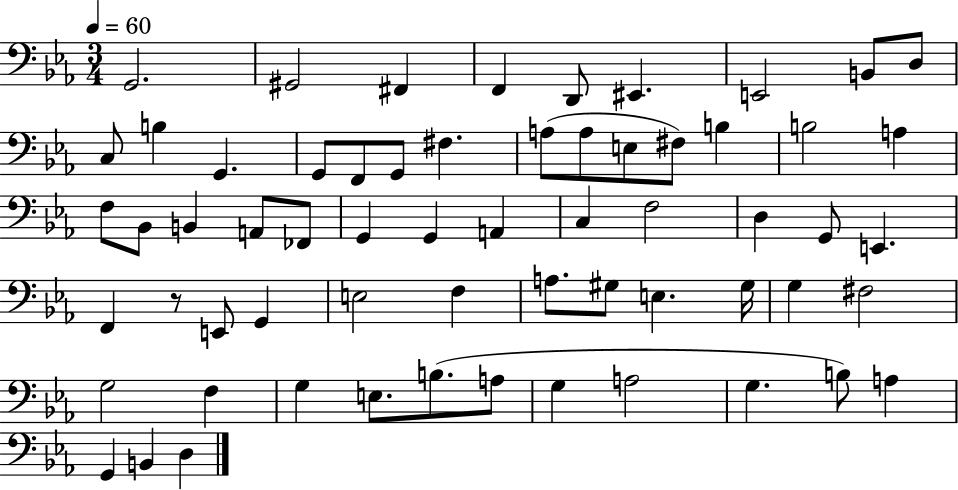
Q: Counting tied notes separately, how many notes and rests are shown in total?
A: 62